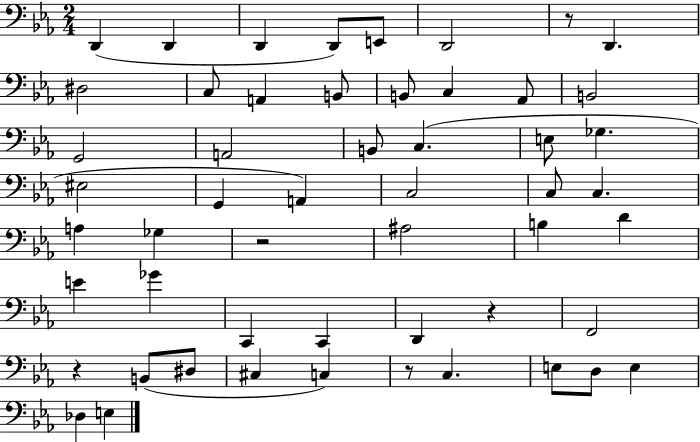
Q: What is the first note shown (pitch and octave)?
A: D2